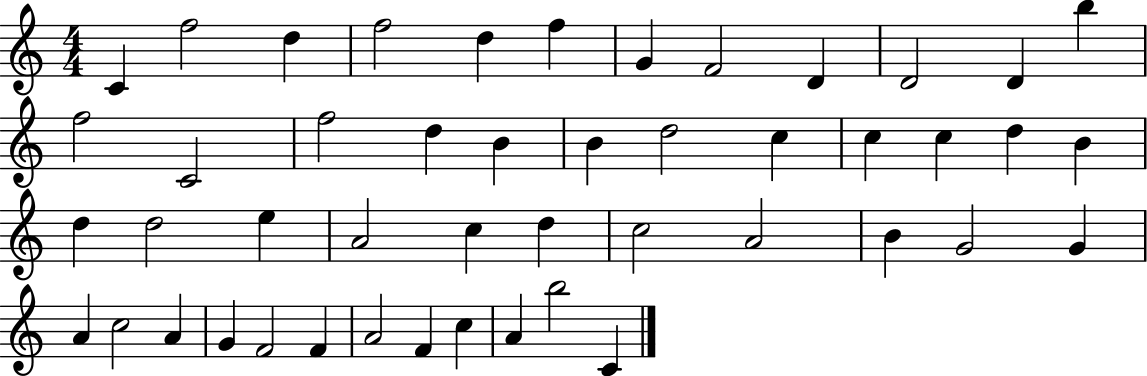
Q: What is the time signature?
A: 4/4